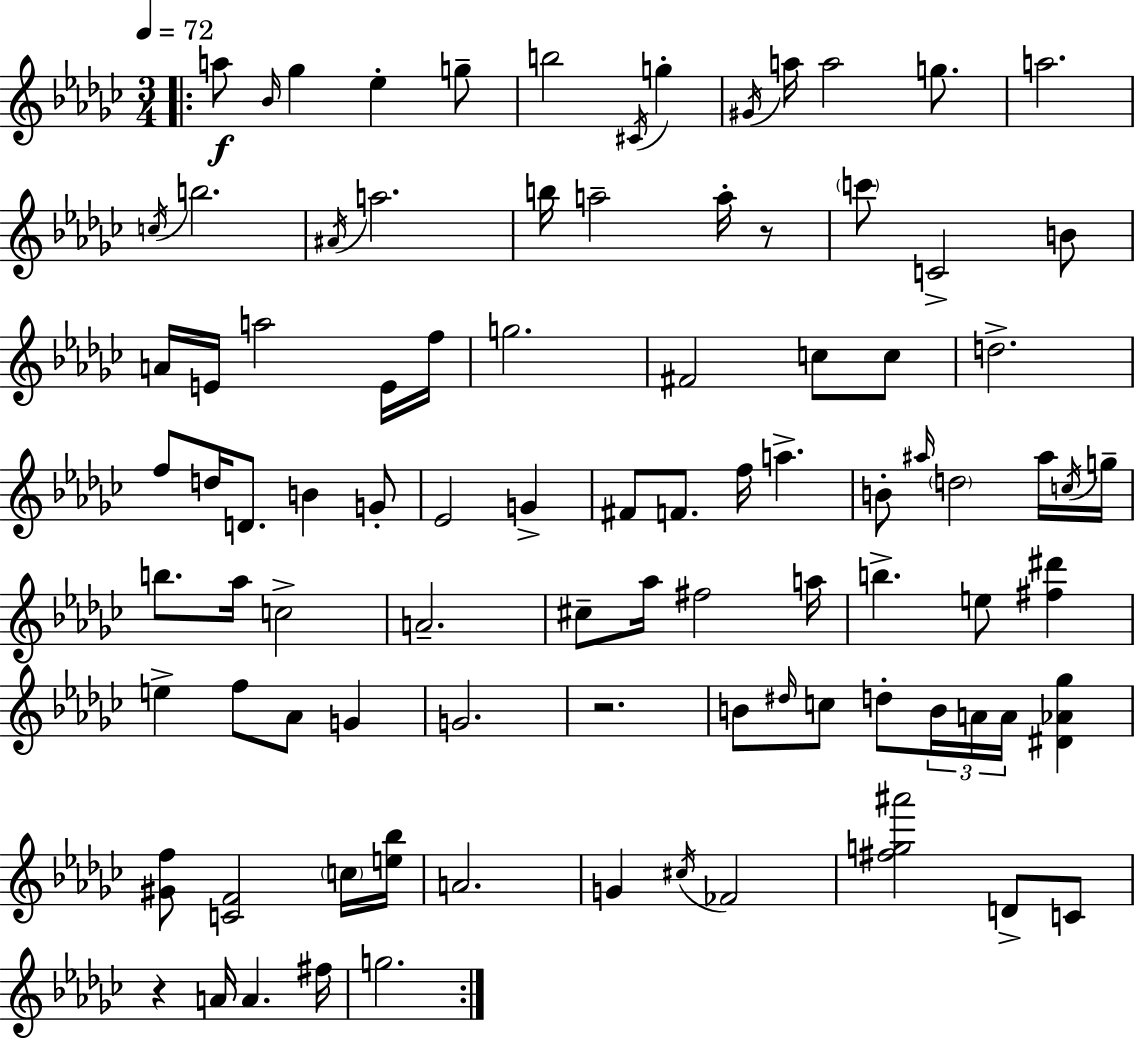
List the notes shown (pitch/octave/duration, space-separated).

A5/e {Bb4/s} Gb5/q Eb5/q G5/e B5/h {C#4/s} G5/q {G#4/s} A5/s A5/h G5/e. A5/h. {C5/s} B5/h. {A#4/s} A5/h. B5/s A5/h A5/s R/e C6/e C4/h B4/e A4/s E4/s A5/h E4/s F5/s G5/h. F#4/h C5/e C5/e D5/h. F5/e D5/s D4/e. B4/q G4/e Eb4/h G4/q F#4/e F4/e. F5/s A5/q. B4/e {A#5/s} D5/h A#5/s {C5/s} G5/s B5/e. Ab5/s C5/h A4/h. C#5/e Ab5/s F#5/h A5/s B5/q. E5/e [F#5,D#6]/q E5/q F5/e Ab4/e G4/q G4/h. R/h. B4/e {D#5/s} C5/e D5/e 3(B4/s A4/s A4/s) [D#4,Ab4,Gb5]/q [G#4,F5]/e [C4,F4]/h C5/s [E5,Bb5]/s A4/h. G4/q {C#5/s} Fb4/h [F#5,G5,A#6]/h D4/e C4/e R/q A4/s A4/q. F#5/s G5/h.